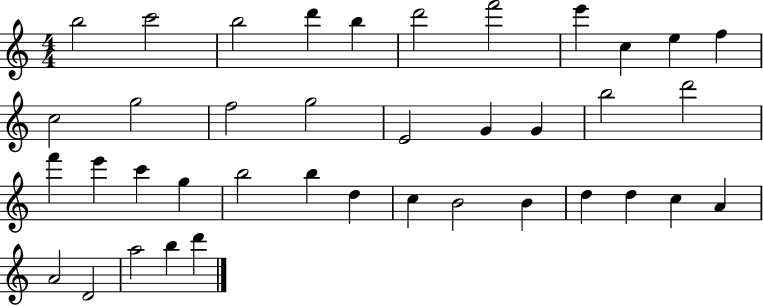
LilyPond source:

{
  \clef treble
  \numericTimeSignature
  \time 4/4
  \key c \major
  b''2 c'''2 | b''2 d'''4 b''4 | d'''2 f'''2 | e'''4 c''4 e''4 f''4 | \break c''2 g''2 | f''2 g''2 | e'2 g'4 g'4 | b''2 d'''2 | \break f'''4 e'''4 c'''4 g''4 | b''2 b''4 d''4 | c''4 b'2 b'4 | d''4 d''4 c''4 a'4 | \break a'2 d'2 | a''2 b''4 d'''4 | \bar "|."
}